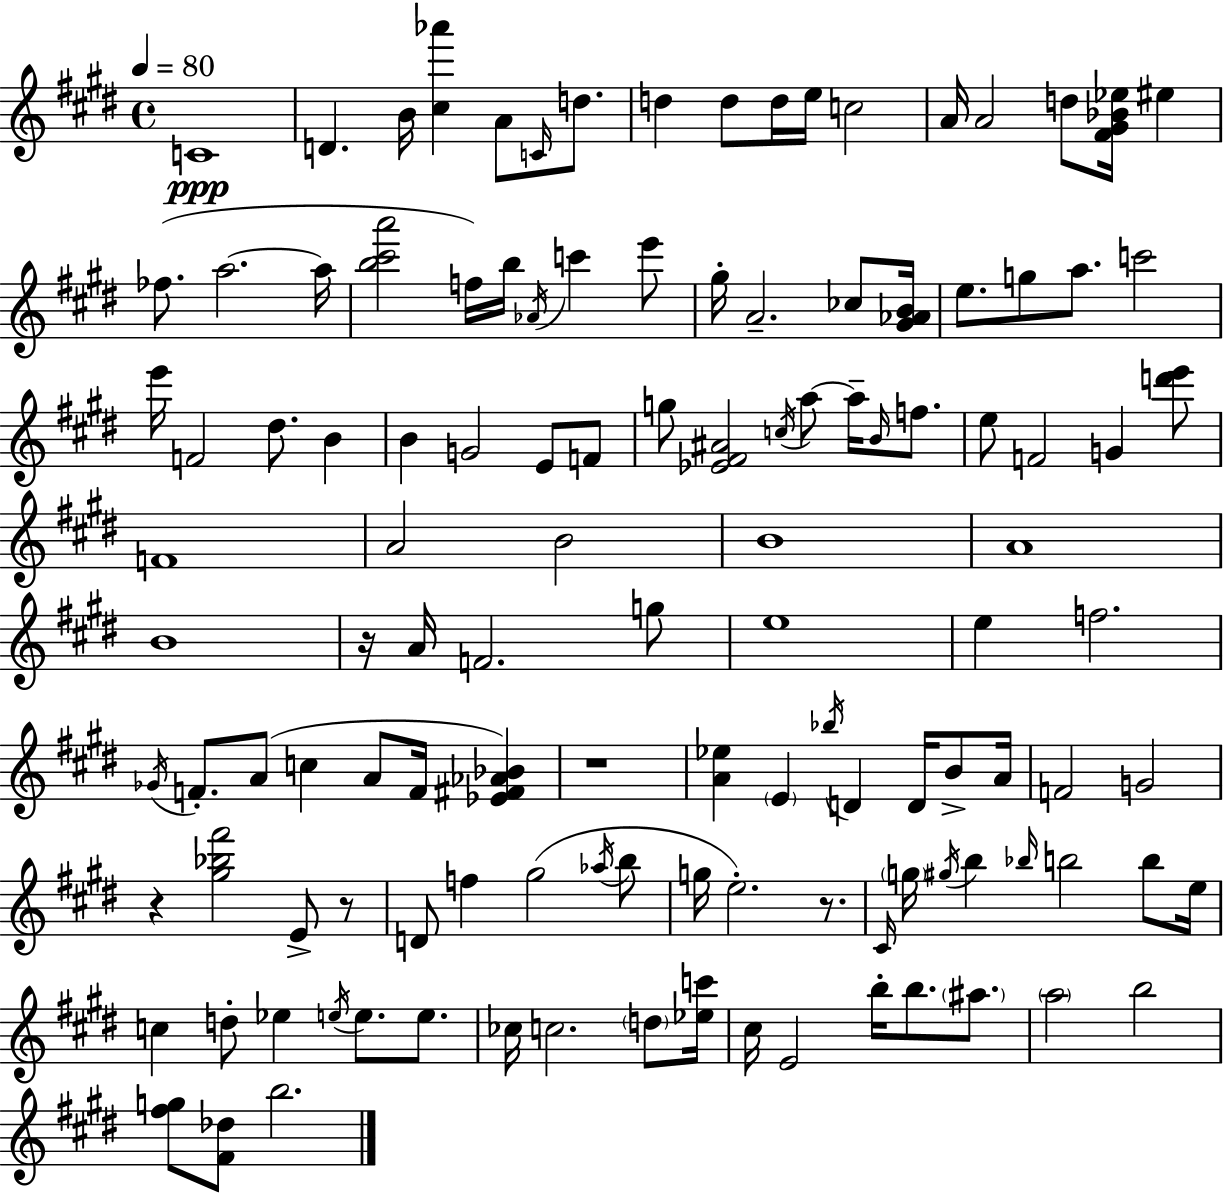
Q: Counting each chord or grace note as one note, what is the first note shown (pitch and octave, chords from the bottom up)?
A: C4